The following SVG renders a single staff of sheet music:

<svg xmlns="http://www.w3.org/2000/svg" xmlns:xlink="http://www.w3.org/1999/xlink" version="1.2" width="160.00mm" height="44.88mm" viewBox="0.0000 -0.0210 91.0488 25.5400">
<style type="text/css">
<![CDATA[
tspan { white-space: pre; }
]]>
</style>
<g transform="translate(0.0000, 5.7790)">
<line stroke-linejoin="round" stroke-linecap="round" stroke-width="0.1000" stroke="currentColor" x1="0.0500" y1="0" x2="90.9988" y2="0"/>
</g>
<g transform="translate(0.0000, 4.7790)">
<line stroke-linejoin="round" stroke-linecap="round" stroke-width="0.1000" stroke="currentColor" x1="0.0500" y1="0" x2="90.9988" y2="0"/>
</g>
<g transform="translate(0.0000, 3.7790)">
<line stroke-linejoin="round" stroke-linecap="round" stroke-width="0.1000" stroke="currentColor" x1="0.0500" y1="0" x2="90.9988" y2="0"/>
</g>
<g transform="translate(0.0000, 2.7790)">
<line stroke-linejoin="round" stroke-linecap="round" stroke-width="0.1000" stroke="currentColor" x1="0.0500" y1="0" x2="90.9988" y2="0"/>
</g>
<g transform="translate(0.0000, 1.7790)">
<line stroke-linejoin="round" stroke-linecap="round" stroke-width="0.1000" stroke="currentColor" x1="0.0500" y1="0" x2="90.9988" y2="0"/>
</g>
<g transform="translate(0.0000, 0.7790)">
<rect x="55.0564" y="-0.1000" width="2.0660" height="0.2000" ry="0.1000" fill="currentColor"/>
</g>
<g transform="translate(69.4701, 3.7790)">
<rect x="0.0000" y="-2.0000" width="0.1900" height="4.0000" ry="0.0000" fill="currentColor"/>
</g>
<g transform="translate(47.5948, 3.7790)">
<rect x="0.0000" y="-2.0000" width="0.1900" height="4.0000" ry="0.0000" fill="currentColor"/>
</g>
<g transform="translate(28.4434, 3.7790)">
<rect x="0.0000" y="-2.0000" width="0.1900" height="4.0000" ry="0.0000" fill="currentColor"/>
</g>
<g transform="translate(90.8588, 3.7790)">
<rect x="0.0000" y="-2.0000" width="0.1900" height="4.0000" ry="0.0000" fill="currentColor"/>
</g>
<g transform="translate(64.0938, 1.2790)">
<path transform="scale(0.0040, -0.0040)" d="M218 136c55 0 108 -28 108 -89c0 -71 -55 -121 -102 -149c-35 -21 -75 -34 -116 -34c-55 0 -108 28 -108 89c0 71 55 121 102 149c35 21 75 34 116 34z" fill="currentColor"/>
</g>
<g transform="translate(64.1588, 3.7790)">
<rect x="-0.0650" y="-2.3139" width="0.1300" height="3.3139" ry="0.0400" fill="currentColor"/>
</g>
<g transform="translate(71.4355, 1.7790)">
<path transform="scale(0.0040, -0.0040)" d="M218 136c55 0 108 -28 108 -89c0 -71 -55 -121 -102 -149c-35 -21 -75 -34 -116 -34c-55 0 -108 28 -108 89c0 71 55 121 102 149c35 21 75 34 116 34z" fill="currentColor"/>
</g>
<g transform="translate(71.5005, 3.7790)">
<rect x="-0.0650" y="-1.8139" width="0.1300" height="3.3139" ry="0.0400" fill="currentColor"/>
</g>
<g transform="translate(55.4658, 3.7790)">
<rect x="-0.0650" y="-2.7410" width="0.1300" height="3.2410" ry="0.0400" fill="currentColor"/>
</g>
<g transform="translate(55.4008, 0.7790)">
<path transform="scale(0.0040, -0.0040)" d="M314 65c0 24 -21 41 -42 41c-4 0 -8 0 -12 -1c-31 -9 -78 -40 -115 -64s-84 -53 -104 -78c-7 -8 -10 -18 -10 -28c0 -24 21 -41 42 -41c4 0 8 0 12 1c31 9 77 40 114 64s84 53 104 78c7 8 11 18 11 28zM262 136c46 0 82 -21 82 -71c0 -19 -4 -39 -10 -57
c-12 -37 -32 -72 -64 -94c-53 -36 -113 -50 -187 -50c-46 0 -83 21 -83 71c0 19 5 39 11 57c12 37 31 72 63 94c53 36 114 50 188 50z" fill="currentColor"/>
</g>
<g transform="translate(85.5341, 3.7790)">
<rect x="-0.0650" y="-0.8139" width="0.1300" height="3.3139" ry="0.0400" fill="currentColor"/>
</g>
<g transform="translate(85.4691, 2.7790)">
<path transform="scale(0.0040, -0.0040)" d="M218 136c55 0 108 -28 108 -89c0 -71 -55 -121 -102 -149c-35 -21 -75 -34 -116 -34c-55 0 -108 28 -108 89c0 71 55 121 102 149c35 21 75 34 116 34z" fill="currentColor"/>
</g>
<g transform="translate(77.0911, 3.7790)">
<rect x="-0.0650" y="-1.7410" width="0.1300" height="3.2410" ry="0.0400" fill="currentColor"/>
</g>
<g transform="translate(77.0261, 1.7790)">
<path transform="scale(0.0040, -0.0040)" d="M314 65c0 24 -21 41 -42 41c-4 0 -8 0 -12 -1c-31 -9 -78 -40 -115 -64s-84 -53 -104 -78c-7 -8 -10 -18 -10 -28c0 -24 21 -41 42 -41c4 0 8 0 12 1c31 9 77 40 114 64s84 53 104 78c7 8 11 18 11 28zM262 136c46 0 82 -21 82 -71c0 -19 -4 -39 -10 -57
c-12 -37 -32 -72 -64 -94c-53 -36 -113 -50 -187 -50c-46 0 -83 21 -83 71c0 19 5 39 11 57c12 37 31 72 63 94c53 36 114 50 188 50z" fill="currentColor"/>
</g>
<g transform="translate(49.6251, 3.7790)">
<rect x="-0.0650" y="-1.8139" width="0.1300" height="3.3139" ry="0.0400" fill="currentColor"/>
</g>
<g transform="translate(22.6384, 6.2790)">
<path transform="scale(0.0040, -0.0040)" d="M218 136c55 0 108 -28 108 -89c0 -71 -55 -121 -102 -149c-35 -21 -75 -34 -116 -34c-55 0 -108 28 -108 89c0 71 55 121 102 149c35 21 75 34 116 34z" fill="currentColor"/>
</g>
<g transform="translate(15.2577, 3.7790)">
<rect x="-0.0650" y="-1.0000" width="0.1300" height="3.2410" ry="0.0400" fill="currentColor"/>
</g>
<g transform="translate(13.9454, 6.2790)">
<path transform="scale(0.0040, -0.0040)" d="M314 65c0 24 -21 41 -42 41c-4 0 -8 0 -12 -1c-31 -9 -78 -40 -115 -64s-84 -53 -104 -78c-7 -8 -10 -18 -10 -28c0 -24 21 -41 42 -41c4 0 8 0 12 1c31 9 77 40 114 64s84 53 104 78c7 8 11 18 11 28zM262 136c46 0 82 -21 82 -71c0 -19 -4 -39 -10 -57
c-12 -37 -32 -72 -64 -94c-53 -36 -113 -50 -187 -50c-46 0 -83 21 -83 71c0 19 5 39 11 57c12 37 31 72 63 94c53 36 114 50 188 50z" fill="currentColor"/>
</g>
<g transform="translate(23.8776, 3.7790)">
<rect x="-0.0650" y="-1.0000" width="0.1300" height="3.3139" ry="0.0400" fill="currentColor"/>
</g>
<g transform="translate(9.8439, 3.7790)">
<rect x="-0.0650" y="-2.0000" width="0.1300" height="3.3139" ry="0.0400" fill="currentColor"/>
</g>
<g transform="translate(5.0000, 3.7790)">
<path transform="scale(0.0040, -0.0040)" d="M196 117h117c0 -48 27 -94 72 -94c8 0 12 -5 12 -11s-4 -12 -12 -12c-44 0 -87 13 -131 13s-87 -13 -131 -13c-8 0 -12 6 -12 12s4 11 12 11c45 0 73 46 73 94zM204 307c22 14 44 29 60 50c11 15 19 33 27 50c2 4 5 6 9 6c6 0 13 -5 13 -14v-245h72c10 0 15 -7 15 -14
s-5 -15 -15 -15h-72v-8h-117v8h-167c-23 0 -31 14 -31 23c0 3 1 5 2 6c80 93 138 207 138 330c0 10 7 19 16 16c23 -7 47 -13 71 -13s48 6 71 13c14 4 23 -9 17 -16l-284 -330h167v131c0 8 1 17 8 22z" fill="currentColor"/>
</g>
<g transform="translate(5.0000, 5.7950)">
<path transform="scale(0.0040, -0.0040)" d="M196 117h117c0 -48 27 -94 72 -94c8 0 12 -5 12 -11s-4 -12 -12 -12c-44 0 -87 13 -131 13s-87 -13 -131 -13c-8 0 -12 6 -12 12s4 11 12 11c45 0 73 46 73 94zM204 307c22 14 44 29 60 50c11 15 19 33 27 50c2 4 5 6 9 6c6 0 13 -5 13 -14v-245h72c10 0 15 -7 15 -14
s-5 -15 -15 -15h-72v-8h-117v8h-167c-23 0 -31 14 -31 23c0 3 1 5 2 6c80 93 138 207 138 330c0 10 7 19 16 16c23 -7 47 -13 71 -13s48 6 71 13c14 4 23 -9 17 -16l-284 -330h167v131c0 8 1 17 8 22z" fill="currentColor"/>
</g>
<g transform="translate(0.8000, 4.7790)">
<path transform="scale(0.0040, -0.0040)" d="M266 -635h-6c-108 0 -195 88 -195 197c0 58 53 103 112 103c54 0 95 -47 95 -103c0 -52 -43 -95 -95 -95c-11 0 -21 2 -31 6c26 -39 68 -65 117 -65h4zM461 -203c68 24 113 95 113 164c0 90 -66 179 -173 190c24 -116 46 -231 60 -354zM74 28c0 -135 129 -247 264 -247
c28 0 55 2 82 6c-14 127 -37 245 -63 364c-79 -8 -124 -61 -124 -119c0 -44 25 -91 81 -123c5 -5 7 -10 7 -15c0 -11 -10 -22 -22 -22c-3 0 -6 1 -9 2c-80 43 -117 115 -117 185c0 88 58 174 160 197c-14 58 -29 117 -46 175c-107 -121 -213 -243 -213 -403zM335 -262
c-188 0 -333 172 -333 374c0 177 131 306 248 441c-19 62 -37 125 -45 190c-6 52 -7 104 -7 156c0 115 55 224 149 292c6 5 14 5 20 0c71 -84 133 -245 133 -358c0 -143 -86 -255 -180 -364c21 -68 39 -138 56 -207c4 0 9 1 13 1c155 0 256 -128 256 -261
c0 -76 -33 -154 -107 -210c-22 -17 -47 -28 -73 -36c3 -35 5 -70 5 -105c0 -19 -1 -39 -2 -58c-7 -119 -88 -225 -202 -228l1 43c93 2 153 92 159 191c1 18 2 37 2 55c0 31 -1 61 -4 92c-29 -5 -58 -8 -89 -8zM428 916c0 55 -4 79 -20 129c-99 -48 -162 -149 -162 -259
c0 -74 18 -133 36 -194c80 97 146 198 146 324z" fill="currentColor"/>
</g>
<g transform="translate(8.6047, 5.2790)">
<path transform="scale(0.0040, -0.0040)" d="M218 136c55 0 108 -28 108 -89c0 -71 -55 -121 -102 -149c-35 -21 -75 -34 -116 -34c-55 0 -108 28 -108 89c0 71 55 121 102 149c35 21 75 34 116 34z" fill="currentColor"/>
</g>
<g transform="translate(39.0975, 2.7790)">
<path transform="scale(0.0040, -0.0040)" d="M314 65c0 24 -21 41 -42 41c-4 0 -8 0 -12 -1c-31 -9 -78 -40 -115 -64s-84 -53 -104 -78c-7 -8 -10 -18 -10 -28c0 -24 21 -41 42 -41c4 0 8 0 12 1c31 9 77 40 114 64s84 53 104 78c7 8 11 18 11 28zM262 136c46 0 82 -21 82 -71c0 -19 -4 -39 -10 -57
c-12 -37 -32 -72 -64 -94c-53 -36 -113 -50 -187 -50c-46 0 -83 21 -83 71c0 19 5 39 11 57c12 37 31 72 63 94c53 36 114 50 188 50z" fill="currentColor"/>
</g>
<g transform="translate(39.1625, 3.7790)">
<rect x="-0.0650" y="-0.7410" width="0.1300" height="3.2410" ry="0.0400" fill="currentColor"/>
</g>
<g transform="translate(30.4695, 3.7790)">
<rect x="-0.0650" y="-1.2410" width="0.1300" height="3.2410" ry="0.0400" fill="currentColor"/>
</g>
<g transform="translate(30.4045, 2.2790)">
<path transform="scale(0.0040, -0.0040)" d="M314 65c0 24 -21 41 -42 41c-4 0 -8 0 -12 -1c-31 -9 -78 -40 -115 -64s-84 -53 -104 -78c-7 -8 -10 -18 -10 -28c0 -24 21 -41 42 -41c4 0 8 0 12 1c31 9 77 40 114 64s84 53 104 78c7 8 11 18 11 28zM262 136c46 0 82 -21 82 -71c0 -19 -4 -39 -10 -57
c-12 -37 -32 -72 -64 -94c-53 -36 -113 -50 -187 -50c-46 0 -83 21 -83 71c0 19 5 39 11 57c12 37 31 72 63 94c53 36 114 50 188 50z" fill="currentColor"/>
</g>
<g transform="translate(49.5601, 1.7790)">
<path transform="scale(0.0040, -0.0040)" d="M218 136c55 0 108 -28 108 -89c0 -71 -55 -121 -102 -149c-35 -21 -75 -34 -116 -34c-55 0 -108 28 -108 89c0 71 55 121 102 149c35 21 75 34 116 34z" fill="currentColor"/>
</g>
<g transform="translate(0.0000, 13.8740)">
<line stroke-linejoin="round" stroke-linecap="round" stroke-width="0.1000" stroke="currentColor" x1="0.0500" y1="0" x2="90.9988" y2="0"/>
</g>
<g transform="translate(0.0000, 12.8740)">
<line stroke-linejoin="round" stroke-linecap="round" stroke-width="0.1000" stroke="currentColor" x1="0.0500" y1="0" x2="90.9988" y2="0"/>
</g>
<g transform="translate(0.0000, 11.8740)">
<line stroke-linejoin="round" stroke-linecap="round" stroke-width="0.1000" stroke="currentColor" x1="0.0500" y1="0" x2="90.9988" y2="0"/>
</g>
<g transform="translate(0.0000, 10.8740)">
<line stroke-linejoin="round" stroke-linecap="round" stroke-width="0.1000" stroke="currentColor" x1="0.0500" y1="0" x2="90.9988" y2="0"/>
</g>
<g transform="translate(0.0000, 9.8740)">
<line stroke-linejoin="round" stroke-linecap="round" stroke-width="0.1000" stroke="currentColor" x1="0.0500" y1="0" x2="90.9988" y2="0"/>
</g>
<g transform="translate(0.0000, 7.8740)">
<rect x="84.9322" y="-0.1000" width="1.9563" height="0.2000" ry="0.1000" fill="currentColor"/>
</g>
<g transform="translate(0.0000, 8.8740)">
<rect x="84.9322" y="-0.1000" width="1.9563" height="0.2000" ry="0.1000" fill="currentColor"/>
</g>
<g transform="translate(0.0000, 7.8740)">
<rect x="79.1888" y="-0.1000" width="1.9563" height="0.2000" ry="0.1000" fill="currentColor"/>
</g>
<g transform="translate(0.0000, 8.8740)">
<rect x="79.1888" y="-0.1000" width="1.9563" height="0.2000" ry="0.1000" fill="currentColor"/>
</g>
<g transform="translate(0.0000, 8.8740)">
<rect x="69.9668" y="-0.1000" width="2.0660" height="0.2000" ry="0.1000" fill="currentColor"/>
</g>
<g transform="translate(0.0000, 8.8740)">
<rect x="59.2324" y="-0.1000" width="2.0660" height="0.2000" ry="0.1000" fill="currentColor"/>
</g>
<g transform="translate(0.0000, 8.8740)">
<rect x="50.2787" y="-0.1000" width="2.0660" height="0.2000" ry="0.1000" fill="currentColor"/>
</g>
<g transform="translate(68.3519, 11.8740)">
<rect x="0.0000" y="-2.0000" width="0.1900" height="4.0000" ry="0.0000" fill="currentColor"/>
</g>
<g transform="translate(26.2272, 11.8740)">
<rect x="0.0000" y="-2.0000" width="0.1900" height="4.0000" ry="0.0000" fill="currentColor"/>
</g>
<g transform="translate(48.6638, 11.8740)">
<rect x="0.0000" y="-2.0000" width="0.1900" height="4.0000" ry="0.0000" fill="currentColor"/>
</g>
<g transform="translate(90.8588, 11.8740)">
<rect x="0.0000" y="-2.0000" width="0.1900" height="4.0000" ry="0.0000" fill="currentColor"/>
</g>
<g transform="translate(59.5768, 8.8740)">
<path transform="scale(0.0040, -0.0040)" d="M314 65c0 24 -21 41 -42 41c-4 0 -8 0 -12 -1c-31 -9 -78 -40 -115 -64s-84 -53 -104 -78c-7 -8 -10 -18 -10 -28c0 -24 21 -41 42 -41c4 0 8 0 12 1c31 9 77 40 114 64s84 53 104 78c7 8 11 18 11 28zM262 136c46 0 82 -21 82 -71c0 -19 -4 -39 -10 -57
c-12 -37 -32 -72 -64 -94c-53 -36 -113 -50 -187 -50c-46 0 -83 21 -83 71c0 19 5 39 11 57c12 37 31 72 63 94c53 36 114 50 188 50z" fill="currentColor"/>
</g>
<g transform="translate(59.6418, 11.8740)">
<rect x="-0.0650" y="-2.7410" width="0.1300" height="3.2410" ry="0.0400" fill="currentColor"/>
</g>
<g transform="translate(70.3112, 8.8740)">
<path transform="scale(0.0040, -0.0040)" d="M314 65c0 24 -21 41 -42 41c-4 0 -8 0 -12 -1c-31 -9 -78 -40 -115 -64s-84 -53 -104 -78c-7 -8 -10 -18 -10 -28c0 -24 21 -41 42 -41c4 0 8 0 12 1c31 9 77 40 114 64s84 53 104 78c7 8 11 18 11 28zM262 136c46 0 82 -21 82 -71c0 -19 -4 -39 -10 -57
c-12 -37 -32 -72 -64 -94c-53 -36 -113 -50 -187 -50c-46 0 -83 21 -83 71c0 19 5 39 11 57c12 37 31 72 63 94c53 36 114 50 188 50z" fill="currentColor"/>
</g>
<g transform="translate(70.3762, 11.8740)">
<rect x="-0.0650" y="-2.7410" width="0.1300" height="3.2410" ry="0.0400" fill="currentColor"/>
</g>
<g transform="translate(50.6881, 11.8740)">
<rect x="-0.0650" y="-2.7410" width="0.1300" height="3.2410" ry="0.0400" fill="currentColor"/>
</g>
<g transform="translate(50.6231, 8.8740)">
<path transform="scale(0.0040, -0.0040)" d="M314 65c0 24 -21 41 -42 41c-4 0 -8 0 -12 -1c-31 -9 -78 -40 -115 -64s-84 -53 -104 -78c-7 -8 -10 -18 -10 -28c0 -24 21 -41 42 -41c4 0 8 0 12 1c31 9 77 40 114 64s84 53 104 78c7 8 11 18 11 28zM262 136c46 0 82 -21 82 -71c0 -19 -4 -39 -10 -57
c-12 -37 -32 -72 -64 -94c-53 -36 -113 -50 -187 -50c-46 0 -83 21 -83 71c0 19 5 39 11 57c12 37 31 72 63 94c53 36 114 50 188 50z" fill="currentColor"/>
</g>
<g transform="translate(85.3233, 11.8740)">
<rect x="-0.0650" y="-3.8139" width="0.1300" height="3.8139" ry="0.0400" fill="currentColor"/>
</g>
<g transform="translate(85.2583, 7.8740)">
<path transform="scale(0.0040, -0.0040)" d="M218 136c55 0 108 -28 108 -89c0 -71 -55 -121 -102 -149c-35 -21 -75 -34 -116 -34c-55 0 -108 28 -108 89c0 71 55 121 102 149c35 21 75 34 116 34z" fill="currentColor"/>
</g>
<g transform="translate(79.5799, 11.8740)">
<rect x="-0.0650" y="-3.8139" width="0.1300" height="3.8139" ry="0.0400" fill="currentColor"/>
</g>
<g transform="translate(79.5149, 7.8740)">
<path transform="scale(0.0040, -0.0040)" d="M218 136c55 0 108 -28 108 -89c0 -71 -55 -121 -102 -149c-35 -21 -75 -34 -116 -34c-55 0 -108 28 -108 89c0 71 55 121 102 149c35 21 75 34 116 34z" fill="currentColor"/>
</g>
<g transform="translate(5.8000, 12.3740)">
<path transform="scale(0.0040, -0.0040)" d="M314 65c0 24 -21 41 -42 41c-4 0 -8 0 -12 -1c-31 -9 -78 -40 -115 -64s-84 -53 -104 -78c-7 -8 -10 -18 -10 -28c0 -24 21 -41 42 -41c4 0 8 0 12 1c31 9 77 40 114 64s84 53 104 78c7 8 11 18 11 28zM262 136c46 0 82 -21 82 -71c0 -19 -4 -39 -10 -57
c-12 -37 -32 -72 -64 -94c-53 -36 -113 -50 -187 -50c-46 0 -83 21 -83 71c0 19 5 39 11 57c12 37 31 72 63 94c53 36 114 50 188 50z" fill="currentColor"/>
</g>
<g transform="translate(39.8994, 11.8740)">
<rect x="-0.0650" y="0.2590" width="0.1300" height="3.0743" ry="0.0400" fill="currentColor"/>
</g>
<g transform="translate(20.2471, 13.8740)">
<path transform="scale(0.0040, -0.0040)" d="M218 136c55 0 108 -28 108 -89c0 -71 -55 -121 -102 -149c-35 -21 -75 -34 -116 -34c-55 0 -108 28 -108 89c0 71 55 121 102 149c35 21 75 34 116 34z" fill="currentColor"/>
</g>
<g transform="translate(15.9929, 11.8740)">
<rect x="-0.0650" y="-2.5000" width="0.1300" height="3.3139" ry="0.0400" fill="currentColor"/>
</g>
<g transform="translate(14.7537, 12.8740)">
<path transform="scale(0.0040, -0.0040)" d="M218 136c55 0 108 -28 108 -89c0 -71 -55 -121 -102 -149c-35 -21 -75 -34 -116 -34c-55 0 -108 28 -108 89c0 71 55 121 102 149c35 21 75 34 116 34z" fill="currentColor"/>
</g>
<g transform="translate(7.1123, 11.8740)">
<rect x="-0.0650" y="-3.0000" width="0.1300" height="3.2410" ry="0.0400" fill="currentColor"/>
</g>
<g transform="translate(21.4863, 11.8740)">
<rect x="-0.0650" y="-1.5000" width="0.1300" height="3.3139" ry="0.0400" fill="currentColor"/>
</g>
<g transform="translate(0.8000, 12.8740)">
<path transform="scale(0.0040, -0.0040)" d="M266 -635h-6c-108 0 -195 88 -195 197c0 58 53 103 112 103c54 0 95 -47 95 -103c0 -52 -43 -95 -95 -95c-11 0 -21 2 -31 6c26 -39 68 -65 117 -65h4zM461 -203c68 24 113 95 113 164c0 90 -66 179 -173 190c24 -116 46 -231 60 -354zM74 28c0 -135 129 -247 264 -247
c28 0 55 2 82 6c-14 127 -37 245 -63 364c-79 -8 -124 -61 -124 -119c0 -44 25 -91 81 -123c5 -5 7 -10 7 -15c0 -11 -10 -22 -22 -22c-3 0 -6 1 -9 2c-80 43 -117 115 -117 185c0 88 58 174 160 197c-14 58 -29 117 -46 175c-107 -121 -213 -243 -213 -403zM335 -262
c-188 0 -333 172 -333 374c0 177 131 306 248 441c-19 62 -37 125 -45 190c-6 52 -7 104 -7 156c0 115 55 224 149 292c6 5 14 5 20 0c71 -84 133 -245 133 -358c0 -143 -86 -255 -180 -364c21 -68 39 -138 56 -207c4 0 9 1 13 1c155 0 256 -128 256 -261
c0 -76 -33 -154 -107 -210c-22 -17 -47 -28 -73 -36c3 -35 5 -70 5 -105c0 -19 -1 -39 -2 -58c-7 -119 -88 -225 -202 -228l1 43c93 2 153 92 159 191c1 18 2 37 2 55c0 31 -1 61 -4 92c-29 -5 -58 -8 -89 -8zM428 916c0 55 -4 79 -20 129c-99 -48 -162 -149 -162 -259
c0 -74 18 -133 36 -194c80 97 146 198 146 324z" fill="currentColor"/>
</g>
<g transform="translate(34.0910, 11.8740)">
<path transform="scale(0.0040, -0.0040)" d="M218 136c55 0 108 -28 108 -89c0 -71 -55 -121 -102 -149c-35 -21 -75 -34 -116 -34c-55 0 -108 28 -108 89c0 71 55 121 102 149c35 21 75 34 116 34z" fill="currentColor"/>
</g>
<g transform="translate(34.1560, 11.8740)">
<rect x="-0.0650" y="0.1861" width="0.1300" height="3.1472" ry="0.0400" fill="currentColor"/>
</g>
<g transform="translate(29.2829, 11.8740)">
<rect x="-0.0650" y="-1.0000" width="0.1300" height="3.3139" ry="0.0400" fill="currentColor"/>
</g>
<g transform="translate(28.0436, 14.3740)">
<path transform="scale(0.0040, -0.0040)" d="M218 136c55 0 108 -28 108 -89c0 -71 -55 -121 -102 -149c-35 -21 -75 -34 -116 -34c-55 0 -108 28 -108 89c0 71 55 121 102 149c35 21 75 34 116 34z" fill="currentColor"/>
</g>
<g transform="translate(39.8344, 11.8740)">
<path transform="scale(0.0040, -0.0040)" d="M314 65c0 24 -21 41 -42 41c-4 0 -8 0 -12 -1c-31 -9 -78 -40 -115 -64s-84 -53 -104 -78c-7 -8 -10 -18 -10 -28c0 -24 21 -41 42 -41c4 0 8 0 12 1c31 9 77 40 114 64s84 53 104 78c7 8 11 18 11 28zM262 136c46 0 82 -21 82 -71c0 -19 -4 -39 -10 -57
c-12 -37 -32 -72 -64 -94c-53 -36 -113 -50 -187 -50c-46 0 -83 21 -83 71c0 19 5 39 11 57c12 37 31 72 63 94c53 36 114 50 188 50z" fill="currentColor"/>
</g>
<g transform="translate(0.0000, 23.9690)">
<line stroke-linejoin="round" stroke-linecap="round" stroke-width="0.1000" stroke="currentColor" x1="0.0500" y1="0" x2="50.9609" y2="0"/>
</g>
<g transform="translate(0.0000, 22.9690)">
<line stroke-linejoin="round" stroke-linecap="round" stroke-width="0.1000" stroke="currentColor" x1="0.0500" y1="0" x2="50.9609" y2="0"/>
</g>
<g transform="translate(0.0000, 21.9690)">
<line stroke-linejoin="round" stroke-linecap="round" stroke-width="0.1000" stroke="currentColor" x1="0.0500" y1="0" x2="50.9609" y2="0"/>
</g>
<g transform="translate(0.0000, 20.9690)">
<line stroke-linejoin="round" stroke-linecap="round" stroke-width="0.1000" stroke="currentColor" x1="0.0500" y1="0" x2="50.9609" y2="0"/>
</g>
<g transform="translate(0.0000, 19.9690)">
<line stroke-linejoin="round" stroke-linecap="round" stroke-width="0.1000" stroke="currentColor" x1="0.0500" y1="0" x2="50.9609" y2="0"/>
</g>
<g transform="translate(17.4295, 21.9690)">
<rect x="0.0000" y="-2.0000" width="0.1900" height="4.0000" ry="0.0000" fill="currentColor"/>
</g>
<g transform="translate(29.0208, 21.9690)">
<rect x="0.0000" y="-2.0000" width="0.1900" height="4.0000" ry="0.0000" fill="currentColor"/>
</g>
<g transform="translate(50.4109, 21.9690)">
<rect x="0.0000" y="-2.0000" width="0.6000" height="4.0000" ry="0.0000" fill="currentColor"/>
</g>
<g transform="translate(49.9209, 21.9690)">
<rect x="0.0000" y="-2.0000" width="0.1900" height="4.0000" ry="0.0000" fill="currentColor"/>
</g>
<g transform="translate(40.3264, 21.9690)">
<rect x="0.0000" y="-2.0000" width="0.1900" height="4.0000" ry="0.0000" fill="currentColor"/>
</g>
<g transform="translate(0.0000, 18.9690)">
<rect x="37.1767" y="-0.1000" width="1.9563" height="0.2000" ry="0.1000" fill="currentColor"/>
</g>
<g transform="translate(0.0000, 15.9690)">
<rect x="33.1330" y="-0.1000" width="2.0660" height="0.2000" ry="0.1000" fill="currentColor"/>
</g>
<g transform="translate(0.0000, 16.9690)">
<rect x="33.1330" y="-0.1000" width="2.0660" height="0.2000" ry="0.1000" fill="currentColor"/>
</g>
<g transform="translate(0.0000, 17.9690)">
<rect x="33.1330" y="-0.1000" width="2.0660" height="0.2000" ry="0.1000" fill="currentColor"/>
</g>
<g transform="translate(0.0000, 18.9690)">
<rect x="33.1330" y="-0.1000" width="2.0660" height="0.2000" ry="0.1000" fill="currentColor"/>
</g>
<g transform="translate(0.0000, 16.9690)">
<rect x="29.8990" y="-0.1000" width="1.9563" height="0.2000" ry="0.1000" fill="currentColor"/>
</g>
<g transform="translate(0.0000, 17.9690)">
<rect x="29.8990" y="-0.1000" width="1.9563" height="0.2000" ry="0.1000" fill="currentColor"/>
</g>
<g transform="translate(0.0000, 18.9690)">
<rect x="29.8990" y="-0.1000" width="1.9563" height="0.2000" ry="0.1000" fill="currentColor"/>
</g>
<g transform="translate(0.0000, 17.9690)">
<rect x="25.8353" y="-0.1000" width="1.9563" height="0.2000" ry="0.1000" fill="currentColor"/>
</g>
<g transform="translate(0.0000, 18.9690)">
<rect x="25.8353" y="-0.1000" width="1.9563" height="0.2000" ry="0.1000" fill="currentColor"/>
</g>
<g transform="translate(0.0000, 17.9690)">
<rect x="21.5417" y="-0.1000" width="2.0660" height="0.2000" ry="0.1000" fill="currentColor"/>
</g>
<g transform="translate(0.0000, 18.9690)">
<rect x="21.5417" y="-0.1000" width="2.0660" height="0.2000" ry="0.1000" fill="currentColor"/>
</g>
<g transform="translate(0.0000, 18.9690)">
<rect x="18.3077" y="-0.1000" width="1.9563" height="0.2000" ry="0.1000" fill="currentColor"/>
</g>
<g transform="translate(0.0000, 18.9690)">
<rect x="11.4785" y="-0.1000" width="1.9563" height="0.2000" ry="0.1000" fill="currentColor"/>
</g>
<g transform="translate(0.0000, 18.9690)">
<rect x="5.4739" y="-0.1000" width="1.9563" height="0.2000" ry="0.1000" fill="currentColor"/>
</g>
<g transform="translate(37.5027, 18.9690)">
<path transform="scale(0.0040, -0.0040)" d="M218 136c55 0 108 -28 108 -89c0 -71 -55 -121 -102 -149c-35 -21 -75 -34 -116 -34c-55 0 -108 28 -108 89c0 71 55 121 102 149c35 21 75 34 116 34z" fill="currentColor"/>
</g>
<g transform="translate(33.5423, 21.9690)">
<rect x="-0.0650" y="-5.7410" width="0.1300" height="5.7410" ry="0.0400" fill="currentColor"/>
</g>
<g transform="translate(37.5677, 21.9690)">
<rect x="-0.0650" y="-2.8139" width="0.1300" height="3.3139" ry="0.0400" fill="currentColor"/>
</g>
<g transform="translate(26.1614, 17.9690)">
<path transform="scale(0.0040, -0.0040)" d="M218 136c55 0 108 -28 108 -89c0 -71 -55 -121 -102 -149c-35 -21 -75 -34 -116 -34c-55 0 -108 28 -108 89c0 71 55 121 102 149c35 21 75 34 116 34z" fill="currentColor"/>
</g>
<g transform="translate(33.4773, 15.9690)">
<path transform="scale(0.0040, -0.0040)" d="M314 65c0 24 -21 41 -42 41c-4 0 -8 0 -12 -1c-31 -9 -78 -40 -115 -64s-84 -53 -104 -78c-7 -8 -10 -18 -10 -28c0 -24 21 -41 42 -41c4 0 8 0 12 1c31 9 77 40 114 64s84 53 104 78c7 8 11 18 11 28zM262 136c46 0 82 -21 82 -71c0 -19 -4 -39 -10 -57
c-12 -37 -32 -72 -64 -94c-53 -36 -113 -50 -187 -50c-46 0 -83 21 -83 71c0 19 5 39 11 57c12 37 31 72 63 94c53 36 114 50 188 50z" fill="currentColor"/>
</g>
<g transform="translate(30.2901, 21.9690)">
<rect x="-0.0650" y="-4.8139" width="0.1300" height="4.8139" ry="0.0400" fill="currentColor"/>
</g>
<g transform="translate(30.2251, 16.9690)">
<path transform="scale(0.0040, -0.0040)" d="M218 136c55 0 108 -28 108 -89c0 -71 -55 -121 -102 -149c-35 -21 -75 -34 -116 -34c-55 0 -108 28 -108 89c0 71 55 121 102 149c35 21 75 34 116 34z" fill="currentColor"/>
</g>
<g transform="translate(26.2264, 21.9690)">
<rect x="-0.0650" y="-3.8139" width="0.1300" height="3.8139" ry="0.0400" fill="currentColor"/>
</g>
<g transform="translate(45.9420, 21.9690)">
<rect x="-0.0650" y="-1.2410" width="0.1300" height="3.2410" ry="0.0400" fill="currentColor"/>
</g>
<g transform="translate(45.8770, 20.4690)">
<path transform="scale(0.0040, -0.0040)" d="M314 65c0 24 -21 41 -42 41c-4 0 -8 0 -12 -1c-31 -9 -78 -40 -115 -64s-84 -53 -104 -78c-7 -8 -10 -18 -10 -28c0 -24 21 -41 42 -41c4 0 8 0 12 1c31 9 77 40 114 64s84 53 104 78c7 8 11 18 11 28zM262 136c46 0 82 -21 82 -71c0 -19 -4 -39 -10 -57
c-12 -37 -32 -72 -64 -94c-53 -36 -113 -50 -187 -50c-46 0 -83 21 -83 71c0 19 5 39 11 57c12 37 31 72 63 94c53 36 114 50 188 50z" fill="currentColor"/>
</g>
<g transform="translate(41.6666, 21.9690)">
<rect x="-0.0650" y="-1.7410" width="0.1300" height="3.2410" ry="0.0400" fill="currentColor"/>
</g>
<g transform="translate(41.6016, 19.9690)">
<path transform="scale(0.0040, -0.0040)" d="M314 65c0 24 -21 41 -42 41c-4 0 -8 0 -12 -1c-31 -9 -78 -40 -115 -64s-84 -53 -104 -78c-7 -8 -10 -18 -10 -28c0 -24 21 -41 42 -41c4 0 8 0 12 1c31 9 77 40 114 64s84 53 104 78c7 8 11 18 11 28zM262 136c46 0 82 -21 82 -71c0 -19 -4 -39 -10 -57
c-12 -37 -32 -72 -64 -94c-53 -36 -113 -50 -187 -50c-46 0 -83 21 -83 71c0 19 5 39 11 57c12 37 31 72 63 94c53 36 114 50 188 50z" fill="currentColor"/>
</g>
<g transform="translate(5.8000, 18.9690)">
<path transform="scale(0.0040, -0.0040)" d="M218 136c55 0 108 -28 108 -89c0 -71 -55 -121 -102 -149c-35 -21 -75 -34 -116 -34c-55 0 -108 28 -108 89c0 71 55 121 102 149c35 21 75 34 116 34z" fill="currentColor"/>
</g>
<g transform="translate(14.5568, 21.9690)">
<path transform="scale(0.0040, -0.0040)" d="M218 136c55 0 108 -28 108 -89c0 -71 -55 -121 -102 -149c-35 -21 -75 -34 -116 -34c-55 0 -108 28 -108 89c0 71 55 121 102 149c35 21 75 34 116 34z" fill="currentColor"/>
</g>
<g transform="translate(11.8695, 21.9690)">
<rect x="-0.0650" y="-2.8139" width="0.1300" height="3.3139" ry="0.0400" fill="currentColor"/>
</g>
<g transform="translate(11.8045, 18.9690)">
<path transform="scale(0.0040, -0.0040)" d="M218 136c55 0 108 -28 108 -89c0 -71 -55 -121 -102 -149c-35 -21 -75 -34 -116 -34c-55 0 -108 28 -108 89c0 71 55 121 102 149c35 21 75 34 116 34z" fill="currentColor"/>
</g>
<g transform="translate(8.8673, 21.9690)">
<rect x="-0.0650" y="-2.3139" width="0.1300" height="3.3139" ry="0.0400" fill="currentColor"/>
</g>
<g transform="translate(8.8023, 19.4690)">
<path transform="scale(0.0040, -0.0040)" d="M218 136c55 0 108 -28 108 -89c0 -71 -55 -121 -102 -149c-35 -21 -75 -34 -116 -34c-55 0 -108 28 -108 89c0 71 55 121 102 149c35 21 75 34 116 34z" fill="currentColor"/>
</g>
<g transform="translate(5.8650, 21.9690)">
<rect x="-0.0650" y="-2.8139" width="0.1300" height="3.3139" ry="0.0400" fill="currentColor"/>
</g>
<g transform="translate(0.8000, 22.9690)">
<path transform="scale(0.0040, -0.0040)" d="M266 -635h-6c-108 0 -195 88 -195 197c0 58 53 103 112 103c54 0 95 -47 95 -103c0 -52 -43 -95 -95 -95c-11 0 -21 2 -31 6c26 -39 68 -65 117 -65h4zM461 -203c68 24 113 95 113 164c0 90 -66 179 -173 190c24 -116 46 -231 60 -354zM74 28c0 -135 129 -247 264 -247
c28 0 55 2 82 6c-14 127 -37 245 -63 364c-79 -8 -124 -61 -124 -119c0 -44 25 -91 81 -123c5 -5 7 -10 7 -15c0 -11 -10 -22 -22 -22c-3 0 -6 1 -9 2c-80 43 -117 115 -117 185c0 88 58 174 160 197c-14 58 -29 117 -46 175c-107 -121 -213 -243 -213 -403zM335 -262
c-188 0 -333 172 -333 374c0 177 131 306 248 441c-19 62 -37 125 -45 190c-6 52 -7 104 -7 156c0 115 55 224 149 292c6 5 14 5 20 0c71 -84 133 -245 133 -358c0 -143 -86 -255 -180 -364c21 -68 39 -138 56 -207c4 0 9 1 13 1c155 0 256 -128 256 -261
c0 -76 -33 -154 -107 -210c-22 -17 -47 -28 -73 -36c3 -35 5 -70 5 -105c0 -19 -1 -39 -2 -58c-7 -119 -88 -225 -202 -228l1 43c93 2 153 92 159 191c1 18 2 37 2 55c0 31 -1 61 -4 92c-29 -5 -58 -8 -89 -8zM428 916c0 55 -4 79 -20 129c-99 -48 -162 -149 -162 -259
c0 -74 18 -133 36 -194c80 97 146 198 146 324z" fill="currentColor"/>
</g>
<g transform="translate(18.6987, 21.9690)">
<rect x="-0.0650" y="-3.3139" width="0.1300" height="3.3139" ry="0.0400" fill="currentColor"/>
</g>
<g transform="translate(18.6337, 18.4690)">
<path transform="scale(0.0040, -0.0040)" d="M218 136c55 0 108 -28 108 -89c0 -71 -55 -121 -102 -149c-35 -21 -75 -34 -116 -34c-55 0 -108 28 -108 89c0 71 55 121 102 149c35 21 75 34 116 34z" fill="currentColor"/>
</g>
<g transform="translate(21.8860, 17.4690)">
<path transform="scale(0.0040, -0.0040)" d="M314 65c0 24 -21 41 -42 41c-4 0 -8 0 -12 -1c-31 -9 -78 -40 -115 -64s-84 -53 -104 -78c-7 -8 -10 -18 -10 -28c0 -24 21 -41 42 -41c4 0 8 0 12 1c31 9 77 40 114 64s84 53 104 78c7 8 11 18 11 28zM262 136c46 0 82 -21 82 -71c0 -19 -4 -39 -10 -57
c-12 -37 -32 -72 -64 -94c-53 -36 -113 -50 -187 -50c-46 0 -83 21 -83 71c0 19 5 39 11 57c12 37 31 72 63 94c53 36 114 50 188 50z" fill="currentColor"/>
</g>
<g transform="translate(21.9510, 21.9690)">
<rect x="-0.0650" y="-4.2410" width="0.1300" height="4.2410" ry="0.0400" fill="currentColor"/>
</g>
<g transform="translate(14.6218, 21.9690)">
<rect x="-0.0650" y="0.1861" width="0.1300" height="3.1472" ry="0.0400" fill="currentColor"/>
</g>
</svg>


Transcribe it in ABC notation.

X:1
T:
M:4/4
L:1/8
K:C
F2 D4 D2 | e4 d4 | f2 a4 g2 | f2 f4 d2 |
A4 G2 E2 | D2 B2 B4 | a4 a4 | a4 c'2 c'2 |
a2 g2 a2 B2 | b2 d'4 c'2 | e'2 g'4 a2 | f4 e4 |]